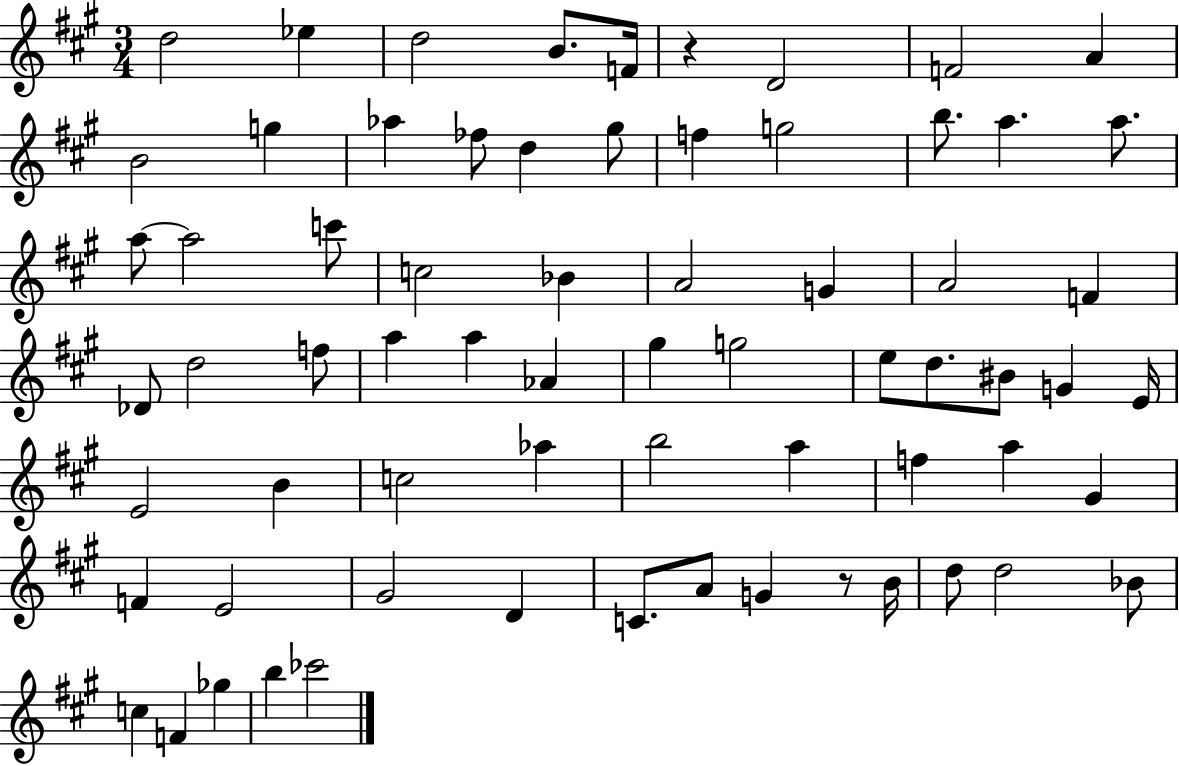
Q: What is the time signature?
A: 3/4